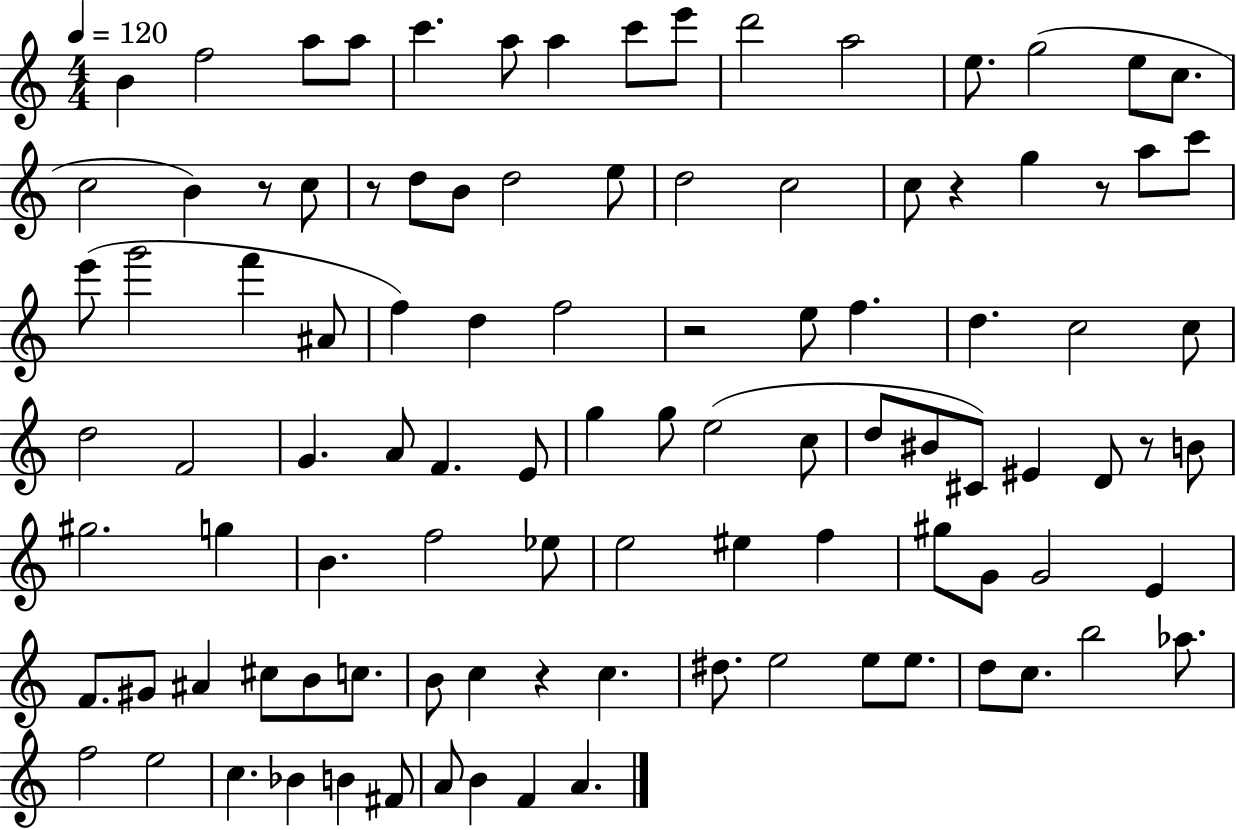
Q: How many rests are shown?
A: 7